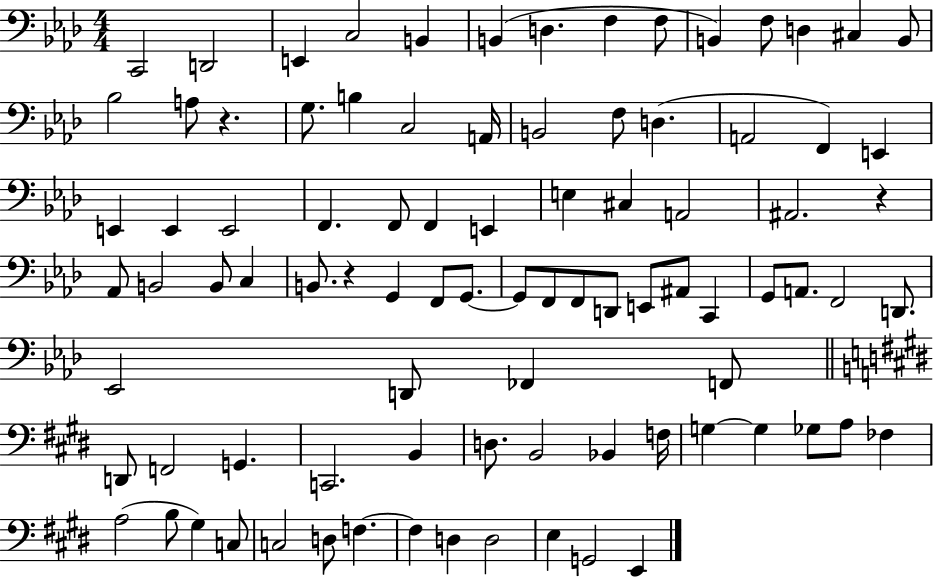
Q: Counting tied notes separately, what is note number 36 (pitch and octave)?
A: A2